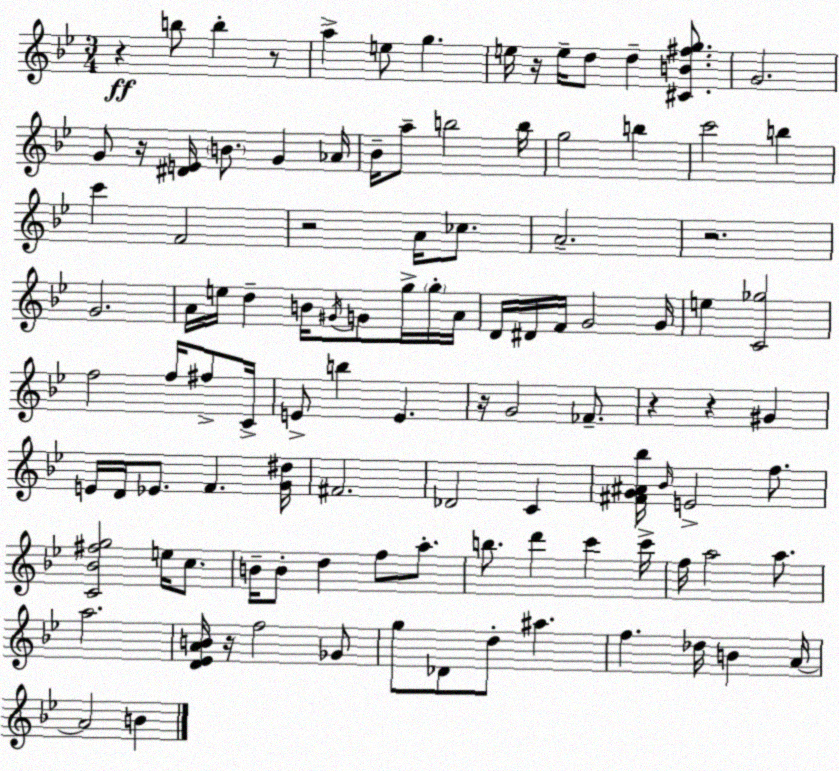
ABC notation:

X:1
T:
M:3/4
L:1/8
K:Gm
!ff!z2 =b .=b2 z | !accent!a2 =e g3 | =e/2 z/2 !tenuto!=e/2 d !tenuto!d2 [^C=B^fg]3/2 | G6 |
G z/2 [^D=E]/2 =B3/2 G2 _A/2 | !tenuto!B/2 !tenuto!a =b4 =b/2 | g4 =b2 | c'4 =b2 |
c'2 F4 | z4 A/2 _c3/2 | !tenuto!A6 | z6 |
G6 | A/2 =e/2 !tenuto!d2 =B/2 {/^G/2} =G !accent!=g/2 .=g/2 A/2 | D/2 ^D/2 F/2 G4 G/2 | =e2 [C_g]4 |
f4 f/2 !accent!^f !accent!C/2 | !accent!=E =b2 =E3 | z/2 G4 !tenuto!_F3/2 | z2 z2 ^G2 |
=E/2 D/2 _E3/2 F3 [G^d]/2 | ^F6 | _D4 C2 | [^FG^Ab]/2 {B/2} !accent!=E4 =f3/2 |
[CB^fg]4 =e/2 c3/2 | !tenuto!=B/2 .=B d2 f .a3/2 | =b3/2 d'2 c'2 !accent!c'/2 | f/2 a4 a3/2 |
a6 | [DEA=B]/2 z/2 f4 _G | g _D .=d ^a3 | f3 _d/2 =B2 A/2- |
A4 =B2 |]